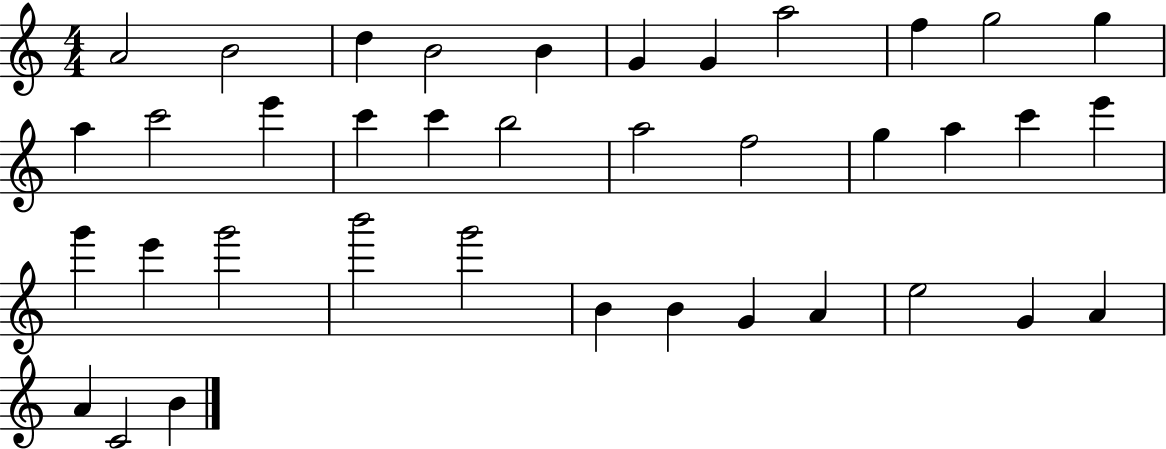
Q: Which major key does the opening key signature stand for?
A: C major